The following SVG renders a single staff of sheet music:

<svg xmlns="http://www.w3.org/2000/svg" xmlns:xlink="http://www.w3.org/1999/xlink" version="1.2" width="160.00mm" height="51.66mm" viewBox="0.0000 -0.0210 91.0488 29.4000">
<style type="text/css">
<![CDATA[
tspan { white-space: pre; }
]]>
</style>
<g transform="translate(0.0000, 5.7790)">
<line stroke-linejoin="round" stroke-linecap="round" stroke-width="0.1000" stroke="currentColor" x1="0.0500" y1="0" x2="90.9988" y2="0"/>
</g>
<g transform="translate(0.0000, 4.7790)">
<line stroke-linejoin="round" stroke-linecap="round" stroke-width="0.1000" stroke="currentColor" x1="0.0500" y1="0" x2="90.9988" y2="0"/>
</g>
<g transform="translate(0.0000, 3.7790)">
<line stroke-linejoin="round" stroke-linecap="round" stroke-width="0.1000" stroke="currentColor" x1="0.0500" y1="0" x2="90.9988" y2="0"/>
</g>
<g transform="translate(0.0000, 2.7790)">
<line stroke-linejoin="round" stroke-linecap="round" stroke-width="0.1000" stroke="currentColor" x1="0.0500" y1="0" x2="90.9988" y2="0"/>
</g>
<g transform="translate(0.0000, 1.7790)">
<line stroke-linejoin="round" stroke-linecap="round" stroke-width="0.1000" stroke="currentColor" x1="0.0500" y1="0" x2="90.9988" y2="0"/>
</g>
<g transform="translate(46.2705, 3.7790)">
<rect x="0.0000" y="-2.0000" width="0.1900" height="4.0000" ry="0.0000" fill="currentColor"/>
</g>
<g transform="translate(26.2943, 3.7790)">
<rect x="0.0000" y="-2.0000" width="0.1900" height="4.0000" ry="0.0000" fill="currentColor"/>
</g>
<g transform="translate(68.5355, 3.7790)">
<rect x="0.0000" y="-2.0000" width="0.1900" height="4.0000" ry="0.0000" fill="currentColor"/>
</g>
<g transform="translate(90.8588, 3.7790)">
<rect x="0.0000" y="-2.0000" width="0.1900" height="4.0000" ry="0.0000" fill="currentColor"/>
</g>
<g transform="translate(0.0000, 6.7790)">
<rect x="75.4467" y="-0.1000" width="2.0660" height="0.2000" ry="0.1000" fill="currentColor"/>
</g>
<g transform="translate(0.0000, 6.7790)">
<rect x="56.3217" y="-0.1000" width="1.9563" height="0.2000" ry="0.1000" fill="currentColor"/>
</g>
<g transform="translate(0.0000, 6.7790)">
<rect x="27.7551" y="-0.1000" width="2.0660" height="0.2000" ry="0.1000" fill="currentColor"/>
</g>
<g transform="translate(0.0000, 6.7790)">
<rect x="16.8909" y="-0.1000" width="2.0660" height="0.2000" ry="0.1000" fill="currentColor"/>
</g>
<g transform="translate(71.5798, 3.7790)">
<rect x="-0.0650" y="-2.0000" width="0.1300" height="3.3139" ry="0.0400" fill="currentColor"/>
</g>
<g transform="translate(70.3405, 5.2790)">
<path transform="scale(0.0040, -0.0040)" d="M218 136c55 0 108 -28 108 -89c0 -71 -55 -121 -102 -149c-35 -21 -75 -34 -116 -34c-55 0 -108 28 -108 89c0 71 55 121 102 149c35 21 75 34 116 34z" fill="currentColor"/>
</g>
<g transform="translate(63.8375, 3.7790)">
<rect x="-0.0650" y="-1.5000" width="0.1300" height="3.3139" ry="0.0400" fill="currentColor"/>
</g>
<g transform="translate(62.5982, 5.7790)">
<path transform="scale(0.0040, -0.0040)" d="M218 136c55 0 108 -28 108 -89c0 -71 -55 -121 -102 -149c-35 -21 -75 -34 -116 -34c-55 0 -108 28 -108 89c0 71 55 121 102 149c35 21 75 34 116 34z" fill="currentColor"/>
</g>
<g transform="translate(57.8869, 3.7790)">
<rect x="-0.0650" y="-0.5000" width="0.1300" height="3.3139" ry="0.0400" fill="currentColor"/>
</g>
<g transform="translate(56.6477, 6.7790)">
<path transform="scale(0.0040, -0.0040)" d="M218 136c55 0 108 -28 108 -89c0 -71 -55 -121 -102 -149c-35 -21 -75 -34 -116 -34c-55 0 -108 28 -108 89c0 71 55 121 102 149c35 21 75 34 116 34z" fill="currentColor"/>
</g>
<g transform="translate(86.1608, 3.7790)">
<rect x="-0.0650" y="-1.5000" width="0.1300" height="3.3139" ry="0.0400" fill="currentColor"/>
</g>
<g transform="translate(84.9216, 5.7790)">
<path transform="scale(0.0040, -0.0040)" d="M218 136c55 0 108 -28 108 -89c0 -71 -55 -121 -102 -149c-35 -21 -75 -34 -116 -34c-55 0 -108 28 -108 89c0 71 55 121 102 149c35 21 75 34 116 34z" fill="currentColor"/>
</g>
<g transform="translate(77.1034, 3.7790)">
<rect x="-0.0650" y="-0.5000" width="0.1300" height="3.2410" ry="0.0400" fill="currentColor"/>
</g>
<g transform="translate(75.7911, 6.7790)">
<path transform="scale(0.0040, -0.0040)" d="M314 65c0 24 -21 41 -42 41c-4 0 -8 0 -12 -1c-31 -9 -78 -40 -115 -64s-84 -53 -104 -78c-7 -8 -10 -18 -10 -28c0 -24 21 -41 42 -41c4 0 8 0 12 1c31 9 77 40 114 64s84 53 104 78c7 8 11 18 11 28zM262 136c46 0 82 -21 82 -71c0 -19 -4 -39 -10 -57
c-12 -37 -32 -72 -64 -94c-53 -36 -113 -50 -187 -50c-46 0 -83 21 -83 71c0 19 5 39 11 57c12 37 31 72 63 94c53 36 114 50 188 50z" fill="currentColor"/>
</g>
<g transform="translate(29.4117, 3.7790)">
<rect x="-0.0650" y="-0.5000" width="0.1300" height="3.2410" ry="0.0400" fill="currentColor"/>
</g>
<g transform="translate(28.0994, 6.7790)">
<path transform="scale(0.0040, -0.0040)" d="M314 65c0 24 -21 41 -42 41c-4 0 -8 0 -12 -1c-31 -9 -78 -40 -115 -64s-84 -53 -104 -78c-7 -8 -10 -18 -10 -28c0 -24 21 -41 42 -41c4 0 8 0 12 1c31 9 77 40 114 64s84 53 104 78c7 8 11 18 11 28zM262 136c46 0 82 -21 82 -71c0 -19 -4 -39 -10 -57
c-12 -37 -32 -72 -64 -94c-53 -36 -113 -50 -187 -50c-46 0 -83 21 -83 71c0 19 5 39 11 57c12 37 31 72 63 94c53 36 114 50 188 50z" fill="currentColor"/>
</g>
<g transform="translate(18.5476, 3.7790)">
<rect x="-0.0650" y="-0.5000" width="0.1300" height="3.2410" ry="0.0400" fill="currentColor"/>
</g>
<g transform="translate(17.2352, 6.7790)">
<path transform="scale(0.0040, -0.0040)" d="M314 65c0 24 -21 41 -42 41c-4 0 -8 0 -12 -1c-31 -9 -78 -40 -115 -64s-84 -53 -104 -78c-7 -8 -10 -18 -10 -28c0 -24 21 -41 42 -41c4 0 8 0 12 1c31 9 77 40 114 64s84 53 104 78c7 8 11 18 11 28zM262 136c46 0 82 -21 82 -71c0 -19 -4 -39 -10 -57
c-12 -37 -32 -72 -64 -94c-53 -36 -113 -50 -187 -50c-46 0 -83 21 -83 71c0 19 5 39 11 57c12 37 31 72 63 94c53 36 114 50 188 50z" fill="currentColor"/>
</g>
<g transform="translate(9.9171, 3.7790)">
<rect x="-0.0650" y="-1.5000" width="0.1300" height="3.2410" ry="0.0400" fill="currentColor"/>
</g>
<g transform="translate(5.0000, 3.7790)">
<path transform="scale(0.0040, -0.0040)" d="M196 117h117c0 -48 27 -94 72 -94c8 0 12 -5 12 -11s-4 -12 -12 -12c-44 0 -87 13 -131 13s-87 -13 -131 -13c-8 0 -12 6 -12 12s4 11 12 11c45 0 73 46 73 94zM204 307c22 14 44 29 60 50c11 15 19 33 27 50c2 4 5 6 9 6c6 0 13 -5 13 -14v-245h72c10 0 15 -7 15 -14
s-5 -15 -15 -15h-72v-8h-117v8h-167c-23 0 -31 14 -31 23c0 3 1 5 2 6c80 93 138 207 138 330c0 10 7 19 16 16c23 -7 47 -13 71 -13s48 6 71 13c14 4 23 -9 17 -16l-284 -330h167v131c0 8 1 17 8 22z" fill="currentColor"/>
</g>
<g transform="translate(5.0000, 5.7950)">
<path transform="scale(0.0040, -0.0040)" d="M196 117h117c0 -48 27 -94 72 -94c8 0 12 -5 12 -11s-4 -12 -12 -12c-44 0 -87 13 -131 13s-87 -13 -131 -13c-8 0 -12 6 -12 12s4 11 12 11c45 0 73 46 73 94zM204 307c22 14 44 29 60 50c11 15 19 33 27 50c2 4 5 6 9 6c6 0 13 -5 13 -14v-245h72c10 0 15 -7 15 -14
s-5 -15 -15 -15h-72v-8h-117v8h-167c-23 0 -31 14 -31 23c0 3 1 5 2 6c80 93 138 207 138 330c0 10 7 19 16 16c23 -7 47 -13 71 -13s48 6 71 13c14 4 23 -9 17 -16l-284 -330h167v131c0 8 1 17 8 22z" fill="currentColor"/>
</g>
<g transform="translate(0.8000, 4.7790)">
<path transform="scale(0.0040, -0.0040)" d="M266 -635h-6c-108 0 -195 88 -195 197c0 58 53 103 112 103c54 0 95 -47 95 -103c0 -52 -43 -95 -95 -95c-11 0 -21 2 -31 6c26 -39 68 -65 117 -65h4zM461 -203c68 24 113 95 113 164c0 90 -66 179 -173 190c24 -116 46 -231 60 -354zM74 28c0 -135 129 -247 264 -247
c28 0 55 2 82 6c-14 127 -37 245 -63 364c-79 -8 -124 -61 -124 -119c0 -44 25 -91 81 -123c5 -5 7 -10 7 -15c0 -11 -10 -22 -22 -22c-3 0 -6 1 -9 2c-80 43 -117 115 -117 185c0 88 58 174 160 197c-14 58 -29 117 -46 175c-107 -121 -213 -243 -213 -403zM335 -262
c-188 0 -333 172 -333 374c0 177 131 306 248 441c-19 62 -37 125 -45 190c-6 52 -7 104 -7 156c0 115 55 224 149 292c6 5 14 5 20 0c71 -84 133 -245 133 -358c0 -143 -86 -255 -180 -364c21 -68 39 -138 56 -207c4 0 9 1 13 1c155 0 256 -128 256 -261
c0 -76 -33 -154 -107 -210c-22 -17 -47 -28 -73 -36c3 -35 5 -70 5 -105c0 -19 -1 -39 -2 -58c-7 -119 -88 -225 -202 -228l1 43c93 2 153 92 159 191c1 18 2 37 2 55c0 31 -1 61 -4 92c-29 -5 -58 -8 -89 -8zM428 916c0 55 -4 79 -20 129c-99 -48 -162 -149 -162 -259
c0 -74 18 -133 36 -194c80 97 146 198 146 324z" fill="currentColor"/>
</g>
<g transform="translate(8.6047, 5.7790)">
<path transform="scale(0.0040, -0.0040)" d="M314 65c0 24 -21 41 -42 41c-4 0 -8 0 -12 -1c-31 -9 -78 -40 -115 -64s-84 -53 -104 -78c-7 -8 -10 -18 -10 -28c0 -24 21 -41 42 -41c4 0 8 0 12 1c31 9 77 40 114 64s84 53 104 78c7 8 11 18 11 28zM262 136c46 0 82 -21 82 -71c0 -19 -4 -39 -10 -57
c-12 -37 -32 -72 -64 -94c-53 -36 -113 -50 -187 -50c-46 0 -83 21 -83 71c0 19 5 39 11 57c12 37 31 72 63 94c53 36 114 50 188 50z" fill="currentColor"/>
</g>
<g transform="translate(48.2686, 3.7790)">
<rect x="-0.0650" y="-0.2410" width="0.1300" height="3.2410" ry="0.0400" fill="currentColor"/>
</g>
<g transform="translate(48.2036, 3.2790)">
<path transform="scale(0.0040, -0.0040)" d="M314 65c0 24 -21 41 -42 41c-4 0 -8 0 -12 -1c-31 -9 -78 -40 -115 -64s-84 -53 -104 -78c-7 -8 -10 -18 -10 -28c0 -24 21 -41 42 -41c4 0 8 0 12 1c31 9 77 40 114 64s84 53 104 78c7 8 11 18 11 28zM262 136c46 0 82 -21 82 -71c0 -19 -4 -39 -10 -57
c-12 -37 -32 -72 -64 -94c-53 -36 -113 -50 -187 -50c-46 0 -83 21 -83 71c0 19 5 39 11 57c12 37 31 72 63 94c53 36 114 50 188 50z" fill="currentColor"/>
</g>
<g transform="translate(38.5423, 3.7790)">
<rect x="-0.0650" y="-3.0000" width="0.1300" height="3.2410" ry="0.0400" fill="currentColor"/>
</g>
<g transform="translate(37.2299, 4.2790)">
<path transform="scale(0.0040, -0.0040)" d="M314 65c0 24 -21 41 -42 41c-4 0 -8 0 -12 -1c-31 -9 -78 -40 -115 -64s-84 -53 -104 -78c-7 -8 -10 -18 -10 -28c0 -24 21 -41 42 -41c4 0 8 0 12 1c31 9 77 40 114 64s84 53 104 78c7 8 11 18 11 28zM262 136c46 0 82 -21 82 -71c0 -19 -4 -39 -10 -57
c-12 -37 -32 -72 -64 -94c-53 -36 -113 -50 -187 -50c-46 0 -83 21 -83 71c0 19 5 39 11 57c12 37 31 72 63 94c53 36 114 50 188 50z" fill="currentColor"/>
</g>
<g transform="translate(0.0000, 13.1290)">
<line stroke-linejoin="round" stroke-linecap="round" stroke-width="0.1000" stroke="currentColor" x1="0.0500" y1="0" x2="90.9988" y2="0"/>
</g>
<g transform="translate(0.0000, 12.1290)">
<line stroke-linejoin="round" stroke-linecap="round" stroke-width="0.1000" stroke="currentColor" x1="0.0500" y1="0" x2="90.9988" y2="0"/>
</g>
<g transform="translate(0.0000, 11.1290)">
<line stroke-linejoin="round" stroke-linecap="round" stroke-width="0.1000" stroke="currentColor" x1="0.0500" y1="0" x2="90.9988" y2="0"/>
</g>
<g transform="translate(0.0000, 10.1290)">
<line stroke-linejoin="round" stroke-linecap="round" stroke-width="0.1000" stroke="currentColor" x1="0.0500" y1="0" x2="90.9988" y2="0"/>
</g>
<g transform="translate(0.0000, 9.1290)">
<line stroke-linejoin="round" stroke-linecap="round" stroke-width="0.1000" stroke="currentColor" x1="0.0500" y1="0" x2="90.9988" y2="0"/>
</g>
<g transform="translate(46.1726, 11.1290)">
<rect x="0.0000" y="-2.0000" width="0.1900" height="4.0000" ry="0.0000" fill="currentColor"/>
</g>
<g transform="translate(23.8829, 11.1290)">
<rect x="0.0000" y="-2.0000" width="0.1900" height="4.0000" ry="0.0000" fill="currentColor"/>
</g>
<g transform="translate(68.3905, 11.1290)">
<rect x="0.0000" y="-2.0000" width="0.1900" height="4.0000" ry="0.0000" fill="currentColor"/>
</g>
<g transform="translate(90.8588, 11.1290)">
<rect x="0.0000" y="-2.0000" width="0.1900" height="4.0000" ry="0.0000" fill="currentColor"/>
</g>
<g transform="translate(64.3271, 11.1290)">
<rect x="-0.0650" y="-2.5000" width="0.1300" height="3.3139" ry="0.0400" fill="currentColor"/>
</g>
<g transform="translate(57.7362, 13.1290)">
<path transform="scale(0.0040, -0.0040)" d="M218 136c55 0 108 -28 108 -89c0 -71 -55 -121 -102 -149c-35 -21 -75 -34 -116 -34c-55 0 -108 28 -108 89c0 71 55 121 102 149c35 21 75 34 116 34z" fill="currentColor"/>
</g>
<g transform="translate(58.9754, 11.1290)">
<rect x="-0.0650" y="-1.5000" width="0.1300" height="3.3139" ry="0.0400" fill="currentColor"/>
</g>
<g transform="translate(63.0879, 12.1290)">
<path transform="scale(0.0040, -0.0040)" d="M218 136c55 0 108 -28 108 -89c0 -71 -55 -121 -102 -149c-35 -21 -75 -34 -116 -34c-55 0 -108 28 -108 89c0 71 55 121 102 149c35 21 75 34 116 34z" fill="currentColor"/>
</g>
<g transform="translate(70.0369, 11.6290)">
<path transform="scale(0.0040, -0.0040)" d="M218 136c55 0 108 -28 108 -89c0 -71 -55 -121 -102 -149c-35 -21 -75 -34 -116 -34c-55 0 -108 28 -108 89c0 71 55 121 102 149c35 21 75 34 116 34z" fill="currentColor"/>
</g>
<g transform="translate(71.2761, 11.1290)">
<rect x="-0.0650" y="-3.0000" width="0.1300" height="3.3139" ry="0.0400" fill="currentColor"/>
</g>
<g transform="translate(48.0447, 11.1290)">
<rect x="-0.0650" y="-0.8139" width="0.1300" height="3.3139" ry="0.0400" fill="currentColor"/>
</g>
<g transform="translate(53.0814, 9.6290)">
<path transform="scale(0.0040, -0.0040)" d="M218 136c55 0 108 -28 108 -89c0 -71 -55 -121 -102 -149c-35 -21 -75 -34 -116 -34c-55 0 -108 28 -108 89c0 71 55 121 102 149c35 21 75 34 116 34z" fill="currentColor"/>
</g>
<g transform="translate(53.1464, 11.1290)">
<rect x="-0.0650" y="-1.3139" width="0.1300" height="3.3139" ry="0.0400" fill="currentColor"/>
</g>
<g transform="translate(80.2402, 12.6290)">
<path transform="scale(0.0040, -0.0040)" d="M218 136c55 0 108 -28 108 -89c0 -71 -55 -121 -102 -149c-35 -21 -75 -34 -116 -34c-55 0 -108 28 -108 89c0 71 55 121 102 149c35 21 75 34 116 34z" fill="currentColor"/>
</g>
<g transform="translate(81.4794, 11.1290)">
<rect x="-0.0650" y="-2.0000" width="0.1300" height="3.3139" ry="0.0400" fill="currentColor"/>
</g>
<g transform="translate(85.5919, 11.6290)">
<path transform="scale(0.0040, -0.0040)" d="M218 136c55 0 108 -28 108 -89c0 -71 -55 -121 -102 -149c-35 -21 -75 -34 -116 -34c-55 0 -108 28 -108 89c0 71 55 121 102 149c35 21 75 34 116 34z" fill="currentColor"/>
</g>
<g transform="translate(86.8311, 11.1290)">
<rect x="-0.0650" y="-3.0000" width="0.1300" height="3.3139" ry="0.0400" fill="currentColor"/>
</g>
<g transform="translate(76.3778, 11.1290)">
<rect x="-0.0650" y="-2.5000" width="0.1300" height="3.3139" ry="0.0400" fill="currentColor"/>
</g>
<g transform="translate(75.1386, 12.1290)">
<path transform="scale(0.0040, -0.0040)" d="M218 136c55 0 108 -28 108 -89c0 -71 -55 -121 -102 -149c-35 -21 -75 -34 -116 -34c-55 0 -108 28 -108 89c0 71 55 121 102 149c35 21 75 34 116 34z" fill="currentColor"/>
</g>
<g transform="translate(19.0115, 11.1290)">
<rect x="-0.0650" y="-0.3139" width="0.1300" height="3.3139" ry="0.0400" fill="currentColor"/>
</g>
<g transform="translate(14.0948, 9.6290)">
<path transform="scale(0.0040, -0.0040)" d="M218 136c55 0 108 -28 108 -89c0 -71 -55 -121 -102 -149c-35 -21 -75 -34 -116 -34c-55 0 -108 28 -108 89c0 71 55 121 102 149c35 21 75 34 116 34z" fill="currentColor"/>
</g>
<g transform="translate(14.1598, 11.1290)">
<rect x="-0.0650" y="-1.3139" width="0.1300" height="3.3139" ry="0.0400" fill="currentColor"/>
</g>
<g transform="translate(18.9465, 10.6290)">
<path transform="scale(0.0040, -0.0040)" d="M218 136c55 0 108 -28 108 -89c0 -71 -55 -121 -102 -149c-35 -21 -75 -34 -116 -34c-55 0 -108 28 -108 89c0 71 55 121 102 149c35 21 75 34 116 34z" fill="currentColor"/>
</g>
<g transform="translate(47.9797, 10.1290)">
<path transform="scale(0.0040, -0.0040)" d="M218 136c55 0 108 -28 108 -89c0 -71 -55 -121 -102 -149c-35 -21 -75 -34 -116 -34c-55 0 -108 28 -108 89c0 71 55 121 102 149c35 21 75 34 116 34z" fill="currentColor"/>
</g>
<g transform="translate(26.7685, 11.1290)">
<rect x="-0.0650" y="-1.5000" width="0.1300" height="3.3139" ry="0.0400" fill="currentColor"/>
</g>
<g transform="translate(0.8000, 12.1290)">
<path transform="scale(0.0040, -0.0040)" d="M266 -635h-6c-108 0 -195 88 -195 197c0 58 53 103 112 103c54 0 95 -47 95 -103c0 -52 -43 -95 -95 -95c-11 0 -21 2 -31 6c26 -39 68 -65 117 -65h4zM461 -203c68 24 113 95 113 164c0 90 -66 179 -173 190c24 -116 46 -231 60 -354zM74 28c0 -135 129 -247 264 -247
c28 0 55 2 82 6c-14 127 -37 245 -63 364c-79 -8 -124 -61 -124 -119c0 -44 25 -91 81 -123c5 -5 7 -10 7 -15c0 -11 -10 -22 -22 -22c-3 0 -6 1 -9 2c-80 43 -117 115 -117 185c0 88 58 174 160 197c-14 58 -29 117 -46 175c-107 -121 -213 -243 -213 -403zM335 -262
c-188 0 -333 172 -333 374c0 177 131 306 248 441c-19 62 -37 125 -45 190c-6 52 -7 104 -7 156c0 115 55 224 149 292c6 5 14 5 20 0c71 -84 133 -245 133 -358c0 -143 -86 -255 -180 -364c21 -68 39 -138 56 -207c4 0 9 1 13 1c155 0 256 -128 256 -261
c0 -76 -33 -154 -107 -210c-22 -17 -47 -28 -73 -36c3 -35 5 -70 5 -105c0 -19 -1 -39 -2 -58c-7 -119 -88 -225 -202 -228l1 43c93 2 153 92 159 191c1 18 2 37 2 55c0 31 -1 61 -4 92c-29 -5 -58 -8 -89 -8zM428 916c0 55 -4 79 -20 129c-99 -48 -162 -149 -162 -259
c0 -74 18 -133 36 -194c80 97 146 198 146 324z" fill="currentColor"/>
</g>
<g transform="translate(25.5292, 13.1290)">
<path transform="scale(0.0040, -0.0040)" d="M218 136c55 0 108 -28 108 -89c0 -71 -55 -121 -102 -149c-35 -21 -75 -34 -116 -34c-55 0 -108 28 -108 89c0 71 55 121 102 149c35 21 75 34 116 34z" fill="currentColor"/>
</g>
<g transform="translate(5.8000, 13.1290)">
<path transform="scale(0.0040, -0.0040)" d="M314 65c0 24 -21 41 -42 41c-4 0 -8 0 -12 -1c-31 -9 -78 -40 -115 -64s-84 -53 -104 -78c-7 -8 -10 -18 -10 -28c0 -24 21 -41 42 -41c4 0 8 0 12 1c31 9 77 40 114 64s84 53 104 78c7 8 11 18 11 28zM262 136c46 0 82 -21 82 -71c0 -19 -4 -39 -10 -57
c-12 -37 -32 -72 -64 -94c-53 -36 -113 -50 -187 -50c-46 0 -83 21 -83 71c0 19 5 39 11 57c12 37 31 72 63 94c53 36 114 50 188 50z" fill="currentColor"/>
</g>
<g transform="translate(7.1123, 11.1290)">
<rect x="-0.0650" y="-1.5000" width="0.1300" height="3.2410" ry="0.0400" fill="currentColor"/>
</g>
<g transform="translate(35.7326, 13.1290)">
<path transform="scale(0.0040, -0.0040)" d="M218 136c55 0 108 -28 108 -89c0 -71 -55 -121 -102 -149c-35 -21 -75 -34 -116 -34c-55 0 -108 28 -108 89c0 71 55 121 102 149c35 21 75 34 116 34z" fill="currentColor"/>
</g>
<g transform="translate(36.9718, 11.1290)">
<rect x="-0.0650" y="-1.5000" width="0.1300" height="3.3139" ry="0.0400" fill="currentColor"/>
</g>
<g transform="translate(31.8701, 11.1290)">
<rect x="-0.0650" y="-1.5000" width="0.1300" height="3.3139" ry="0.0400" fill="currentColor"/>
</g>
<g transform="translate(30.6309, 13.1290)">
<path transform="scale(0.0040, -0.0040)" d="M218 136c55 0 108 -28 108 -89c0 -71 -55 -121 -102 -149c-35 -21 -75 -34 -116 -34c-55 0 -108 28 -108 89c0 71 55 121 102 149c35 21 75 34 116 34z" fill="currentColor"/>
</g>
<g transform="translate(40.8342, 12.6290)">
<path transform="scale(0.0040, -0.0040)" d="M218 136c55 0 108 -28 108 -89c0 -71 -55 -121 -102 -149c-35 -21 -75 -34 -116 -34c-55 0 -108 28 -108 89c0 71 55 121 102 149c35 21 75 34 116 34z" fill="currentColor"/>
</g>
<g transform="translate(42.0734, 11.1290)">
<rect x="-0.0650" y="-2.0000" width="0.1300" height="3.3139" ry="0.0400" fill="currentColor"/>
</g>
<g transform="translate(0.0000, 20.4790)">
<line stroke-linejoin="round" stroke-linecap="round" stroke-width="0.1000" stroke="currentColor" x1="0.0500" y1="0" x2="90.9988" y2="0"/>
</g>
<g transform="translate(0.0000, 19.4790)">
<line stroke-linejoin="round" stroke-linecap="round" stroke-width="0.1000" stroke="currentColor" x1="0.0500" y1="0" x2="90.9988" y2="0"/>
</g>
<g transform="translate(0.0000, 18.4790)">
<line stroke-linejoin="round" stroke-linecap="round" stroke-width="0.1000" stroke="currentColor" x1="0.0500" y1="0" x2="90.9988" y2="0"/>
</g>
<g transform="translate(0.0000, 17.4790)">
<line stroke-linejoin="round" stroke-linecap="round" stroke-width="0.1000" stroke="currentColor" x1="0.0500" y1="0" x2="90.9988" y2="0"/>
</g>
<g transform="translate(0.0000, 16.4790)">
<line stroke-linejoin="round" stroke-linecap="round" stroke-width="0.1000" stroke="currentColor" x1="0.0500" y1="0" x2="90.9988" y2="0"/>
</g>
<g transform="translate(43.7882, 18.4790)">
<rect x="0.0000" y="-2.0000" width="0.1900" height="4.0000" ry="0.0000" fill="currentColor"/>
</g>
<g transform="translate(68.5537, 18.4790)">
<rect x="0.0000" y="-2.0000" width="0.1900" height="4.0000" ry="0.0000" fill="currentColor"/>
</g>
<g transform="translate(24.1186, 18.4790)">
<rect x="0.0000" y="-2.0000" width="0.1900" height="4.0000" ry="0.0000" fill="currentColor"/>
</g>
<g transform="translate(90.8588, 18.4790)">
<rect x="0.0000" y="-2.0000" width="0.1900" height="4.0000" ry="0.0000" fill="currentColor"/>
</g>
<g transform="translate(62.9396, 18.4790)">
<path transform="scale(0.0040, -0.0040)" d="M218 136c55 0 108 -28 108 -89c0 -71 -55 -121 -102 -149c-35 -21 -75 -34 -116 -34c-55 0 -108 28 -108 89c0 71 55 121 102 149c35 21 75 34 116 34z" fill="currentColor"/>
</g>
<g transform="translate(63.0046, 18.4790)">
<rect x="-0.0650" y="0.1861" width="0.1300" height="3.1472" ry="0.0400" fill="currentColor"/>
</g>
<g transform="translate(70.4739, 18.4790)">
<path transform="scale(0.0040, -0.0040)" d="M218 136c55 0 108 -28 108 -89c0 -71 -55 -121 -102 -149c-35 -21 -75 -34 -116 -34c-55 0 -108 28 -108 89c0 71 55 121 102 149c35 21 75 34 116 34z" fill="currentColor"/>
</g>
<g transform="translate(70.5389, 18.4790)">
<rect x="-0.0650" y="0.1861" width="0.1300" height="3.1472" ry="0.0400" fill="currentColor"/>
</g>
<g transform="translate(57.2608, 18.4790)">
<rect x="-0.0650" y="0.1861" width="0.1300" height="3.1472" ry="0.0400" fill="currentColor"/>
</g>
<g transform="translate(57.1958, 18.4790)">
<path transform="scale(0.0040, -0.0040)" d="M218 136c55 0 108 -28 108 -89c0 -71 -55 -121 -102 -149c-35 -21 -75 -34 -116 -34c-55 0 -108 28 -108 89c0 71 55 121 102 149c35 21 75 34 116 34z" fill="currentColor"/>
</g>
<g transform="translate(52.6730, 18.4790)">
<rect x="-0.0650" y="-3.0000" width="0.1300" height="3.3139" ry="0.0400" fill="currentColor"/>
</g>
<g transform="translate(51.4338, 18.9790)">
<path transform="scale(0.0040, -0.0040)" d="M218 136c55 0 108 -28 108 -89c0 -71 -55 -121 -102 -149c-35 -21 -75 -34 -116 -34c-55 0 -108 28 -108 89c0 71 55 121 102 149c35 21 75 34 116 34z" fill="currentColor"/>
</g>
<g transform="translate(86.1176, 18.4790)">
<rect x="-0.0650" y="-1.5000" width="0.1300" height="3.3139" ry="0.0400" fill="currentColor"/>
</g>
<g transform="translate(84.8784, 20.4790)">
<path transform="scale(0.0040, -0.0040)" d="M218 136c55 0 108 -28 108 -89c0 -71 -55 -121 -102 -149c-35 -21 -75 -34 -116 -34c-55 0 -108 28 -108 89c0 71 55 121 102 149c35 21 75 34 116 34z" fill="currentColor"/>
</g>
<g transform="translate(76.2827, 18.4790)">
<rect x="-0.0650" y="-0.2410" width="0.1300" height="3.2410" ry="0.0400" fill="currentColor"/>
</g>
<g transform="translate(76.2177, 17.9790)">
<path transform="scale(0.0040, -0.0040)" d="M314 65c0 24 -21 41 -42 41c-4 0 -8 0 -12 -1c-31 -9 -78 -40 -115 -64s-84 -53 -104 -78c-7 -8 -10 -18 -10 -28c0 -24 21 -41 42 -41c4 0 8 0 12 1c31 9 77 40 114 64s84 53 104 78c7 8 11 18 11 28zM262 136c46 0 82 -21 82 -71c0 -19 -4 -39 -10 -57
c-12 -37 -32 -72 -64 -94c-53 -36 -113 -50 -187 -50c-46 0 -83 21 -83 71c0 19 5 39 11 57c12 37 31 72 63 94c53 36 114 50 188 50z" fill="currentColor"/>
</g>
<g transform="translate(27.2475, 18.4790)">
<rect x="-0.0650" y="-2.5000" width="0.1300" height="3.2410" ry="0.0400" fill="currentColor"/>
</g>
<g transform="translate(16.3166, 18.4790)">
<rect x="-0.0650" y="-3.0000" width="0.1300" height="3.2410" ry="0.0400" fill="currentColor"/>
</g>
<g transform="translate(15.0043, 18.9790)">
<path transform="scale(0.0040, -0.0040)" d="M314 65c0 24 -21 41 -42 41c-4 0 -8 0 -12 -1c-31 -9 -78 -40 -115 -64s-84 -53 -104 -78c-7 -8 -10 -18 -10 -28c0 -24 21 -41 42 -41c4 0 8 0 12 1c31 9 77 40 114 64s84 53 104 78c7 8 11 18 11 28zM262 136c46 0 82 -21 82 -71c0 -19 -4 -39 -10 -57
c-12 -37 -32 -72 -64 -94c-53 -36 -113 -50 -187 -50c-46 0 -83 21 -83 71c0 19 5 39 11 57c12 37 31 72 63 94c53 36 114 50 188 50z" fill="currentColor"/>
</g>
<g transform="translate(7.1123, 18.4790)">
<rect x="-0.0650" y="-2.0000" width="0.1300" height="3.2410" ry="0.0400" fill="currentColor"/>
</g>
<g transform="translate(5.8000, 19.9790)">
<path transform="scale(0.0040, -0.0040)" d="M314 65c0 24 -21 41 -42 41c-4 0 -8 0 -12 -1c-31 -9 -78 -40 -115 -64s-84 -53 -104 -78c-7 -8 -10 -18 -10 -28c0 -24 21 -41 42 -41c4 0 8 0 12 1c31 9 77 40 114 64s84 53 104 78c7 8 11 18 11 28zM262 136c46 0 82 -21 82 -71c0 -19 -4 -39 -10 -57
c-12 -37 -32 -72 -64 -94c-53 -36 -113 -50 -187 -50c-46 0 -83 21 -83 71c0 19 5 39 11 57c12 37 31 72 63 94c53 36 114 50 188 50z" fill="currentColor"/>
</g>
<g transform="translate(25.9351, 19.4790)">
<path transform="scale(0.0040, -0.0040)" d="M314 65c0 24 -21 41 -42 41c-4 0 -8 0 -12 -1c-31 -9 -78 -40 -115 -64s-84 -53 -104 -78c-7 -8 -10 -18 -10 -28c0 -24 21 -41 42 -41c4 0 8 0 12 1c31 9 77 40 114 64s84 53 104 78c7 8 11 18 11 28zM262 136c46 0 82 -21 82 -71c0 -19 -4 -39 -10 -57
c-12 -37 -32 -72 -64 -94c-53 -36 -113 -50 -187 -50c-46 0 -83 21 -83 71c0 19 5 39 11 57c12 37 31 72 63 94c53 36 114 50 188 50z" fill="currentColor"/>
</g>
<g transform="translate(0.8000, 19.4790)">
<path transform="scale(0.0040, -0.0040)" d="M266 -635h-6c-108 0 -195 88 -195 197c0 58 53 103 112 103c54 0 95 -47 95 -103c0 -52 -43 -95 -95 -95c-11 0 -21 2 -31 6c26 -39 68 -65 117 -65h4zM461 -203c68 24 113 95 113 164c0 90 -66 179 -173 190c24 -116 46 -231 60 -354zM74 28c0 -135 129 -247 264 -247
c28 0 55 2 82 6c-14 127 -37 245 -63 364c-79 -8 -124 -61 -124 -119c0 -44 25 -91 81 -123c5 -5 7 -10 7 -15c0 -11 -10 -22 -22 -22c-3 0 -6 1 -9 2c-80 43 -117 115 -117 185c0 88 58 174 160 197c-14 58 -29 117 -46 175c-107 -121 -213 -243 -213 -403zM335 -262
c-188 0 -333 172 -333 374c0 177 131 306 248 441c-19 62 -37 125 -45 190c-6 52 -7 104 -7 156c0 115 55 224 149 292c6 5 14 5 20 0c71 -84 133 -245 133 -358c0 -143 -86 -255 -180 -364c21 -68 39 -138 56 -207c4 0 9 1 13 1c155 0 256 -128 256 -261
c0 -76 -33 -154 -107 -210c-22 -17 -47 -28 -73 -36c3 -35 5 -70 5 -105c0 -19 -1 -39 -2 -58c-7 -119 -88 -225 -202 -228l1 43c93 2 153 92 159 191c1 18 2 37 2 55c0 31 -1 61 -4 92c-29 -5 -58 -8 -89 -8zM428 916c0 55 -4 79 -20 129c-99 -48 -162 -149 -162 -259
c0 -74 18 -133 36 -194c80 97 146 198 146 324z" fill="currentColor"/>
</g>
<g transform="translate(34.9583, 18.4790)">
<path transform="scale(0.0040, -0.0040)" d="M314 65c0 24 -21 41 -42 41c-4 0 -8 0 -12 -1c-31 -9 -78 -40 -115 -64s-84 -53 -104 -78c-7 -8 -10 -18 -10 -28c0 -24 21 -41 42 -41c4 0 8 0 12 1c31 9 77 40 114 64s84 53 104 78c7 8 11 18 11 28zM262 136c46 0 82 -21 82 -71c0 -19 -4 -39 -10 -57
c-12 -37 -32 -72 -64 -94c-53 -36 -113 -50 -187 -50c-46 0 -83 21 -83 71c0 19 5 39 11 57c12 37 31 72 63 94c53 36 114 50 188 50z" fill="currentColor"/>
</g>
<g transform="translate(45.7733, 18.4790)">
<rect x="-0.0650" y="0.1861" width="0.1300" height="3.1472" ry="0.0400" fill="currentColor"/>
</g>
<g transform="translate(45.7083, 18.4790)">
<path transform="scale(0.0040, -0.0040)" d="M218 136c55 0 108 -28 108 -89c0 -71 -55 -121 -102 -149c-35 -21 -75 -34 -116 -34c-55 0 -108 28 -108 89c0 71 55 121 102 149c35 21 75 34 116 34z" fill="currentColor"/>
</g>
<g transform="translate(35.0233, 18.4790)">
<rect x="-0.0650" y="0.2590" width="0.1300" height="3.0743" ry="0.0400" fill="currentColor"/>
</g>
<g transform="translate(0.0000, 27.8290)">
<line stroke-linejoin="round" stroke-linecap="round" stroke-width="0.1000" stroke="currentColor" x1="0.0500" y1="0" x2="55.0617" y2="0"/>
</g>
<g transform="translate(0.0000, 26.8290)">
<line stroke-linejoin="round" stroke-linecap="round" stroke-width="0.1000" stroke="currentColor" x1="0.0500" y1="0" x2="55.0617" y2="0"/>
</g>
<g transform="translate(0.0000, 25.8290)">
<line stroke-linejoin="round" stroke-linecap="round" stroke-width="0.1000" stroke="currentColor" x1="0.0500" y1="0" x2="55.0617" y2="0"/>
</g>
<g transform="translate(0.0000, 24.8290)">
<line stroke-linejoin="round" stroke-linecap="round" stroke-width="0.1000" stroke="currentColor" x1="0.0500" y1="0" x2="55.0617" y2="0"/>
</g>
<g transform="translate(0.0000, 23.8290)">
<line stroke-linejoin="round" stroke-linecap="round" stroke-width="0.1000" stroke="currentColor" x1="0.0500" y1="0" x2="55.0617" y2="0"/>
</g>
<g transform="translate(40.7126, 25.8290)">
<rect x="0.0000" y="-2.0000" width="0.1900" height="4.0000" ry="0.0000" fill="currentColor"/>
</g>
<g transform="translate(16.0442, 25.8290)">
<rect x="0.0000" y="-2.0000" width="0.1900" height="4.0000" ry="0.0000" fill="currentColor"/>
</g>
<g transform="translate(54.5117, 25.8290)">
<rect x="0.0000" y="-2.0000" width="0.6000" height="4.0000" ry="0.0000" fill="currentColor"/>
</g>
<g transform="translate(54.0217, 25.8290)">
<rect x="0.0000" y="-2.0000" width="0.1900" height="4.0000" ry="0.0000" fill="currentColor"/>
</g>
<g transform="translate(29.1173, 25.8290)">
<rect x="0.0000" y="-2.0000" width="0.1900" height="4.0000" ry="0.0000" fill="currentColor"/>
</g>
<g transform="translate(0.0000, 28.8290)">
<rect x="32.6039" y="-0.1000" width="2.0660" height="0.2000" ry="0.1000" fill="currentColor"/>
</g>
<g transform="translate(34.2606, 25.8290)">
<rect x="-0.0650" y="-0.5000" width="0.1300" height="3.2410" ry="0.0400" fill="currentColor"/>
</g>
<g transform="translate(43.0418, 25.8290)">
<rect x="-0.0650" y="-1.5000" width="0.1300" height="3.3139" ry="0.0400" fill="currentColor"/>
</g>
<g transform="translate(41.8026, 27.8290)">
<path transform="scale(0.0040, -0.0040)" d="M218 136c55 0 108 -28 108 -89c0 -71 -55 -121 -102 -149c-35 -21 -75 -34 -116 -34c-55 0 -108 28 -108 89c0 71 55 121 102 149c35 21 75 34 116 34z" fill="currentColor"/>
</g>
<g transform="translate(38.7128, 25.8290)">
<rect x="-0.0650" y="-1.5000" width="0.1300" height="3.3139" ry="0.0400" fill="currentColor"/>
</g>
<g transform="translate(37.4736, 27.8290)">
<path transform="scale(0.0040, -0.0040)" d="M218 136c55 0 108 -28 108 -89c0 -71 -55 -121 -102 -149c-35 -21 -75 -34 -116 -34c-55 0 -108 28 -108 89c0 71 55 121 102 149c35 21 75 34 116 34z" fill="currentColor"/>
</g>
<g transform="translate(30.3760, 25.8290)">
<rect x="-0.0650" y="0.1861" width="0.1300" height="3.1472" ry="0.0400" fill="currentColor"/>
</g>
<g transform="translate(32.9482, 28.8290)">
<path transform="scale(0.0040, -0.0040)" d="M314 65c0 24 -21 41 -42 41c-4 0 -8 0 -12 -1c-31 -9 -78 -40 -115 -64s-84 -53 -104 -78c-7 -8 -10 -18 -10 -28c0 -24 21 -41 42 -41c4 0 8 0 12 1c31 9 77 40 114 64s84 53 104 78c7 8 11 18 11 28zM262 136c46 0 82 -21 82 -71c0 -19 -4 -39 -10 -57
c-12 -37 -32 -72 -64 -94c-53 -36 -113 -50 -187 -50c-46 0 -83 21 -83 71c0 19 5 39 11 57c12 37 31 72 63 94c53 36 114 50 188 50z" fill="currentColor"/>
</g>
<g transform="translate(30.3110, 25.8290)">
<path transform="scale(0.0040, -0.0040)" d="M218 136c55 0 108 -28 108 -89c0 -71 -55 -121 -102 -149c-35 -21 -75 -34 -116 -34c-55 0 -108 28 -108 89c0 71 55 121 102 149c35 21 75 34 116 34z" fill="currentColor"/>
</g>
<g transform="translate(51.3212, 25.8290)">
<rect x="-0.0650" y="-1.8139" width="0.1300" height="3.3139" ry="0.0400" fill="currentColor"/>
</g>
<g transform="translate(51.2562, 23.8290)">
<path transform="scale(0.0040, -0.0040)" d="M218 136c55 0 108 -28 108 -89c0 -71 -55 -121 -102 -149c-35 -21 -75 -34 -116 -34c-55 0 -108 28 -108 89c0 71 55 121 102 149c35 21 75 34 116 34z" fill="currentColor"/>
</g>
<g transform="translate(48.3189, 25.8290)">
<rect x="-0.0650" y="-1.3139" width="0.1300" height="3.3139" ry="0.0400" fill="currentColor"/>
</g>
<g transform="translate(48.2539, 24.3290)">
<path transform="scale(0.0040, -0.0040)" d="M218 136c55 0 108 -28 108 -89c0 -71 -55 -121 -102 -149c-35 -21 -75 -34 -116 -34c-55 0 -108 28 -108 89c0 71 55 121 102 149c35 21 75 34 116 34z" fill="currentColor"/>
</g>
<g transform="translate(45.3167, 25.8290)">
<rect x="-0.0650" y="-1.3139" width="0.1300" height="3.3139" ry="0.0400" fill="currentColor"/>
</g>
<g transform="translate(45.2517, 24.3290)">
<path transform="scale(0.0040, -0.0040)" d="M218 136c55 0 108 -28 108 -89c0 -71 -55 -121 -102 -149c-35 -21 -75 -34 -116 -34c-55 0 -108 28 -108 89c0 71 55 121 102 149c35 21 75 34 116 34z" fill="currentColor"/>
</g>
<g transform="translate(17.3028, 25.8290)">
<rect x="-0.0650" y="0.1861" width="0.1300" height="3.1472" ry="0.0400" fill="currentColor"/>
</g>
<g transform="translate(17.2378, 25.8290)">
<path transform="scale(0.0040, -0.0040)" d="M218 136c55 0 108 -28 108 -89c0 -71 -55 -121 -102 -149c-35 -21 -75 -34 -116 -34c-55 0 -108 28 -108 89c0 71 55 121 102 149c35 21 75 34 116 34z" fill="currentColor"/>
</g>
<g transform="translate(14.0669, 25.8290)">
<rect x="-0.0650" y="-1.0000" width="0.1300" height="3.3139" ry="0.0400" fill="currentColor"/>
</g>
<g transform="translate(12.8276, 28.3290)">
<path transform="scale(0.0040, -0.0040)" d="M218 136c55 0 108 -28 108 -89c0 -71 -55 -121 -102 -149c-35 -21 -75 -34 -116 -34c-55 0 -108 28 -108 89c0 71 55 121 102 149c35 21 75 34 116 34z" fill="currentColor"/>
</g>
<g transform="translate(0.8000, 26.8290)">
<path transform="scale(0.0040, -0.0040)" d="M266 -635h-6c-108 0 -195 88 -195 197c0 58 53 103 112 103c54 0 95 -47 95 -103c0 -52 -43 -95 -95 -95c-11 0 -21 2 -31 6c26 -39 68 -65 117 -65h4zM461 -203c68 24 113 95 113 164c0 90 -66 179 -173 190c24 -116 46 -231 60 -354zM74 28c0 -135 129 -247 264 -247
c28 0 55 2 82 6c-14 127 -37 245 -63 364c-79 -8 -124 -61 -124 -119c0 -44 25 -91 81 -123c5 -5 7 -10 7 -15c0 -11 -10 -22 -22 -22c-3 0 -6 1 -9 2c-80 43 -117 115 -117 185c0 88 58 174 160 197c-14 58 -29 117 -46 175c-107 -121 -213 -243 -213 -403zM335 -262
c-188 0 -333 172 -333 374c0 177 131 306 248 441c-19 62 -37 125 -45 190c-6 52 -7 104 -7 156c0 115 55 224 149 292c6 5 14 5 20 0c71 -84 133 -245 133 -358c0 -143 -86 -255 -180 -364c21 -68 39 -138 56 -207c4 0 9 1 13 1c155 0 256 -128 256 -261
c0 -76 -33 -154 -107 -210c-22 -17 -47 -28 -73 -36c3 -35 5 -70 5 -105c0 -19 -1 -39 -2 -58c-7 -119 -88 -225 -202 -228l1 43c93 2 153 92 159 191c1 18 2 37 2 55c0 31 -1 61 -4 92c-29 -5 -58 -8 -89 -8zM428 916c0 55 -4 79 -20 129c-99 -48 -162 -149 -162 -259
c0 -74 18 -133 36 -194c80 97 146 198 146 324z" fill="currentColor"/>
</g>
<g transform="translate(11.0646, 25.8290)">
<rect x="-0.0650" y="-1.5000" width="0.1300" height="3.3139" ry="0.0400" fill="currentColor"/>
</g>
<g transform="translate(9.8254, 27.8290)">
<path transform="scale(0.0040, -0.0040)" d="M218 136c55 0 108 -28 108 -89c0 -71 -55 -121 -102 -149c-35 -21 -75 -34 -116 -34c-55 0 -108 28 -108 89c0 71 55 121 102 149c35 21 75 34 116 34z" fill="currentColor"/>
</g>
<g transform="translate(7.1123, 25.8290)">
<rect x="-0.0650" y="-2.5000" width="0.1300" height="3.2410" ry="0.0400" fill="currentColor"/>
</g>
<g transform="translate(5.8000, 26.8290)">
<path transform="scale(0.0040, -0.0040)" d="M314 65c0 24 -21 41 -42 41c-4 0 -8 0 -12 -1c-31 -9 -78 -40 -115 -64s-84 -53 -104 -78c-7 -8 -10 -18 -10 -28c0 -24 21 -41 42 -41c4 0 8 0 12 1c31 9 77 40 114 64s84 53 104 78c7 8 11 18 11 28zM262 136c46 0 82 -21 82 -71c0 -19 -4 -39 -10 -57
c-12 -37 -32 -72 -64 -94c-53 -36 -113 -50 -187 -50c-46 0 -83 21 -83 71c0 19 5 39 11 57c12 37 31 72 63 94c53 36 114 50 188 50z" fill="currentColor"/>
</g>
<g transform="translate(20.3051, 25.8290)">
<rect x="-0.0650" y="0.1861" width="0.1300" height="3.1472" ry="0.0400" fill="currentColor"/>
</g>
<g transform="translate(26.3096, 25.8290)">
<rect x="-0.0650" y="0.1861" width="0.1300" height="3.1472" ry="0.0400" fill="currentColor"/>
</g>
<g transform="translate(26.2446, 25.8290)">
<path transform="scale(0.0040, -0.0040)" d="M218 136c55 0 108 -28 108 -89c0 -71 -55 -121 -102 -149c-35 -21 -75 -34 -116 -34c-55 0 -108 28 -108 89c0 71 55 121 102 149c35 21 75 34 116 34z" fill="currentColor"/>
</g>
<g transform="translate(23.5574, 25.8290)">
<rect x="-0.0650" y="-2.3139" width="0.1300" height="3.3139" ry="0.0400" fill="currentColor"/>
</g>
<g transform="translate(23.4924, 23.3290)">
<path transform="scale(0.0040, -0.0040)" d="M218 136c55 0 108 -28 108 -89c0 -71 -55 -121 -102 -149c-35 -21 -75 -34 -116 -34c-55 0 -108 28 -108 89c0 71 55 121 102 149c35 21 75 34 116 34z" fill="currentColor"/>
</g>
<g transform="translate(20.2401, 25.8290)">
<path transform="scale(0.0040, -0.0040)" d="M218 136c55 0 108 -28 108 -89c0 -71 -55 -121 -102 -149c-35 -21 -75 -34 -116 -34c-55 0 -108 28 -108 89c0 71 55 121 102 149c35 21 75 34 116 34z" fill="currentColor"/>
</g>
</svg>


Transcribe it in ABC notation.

X:1
T:
M:4/4
L:1/8
K:C
E4 C4 | C4 A4 | c4 C2 E2 | F2 C4 E2 |
E4 e2 c2 | E2 E2 E2 F2 | d2 e2 E2 G2 | A2 G2 F2 A2 |
F4 A4 | G4 B4 | B2 A2 B2 B2 | B2 c4 E2 |
G4 E2 D2 | B2 B2 g2 B2 | B2 C4 E2 | E2 e2 e2 f2 |]